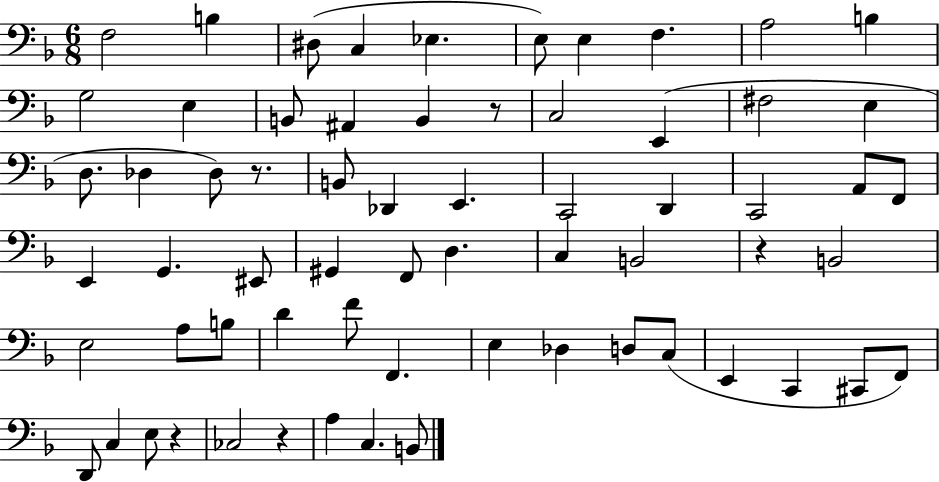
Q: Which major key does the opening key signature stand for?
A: F major